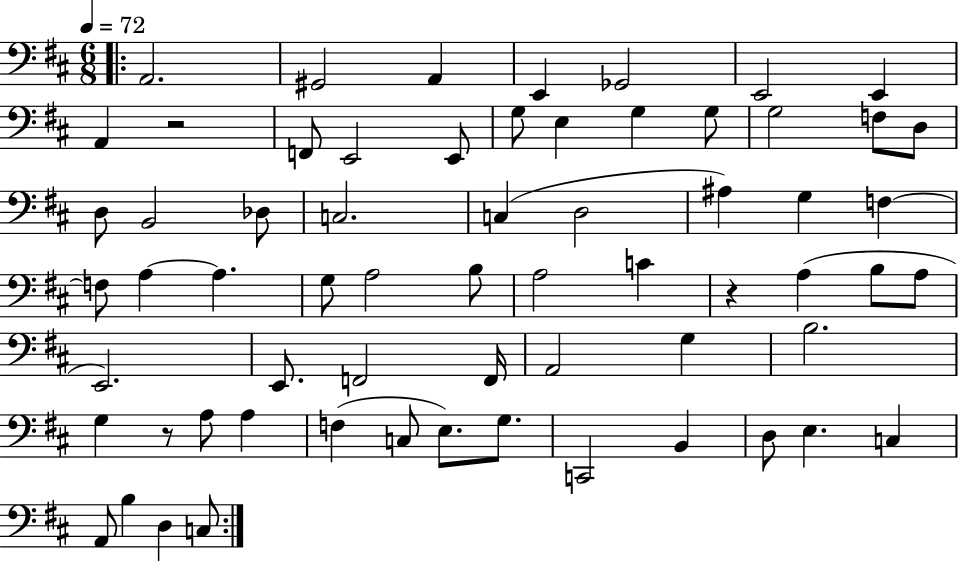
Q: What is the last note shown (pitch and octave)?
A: C3